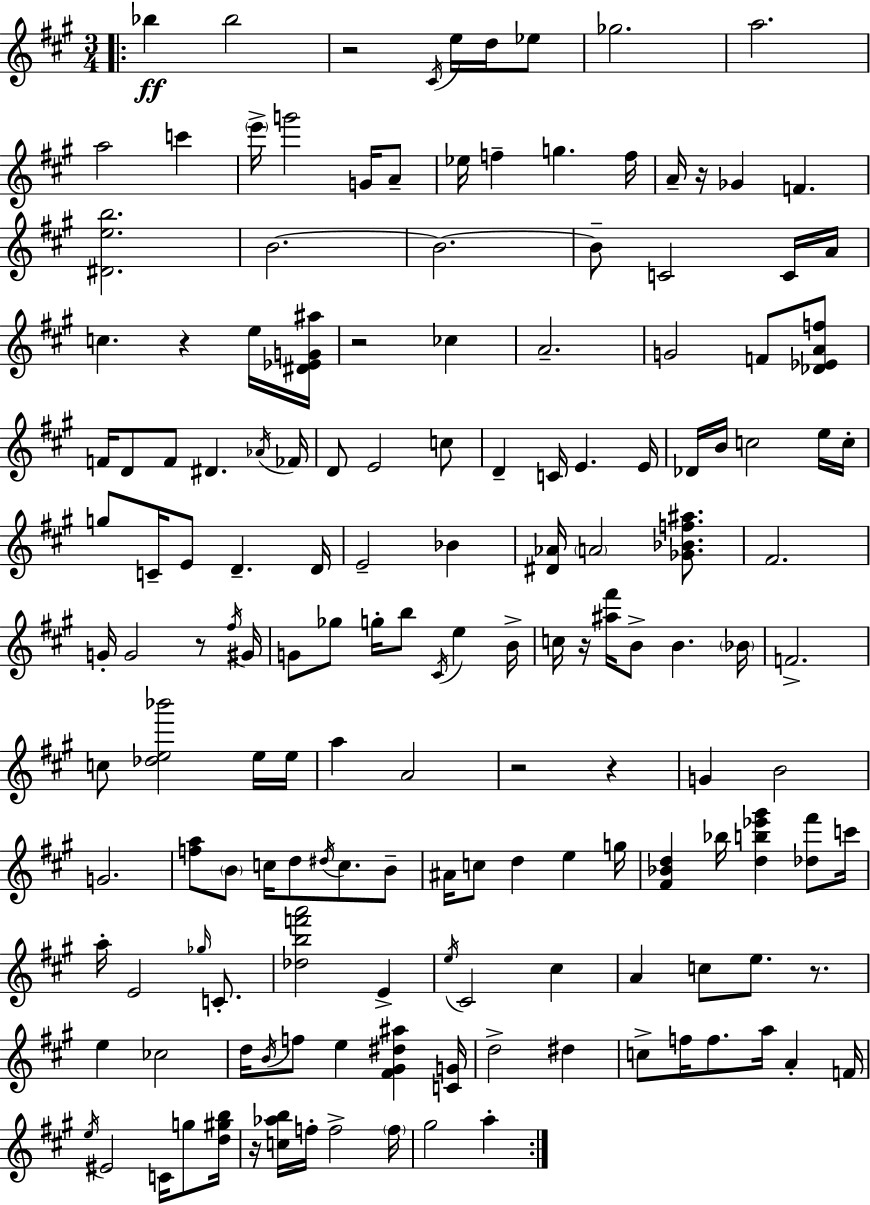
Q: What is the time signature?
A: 3/4